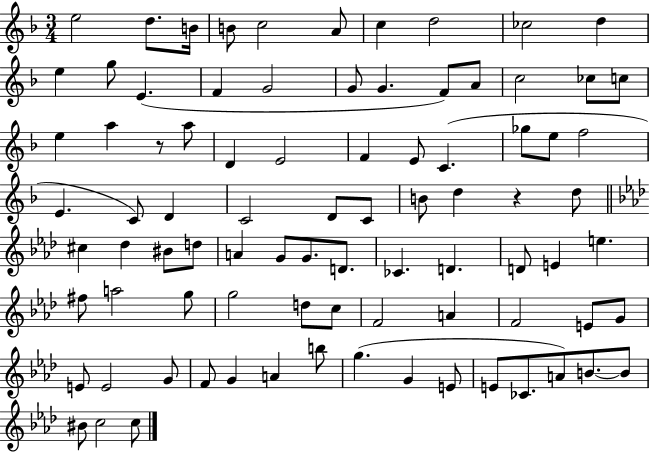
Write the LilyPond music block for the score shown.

{
  \clef treble
  \numericTimeSignature
  \time 3/4
  \key f \major
  e''2 d''8. b'16 | b'8 c''2 a'8 | c''4 d''2 | ces''2 d''4 | \break e''4 g''8 e'4.( | f'4 g'2 | g'8 g'4. f'8) a'8 | c''2 ces''8 c''8 | \break e''4 a''4 r8 a''8 | d'4 e'2 | f'4 e'8 c'4.( | ges''8 e''8 f''2 | \break e'4. c'8) d'4 | c'2 d'8 c'8 | b'8 d''4 r4 d''8 | \bar "||" \break \key aes \major cis''4 des''4 bis'8 d''8 | a'4 g'8 g'8. d'8. | ces'4. d'4. | d'8 e'4 e''4. | \break fis''8 a''2 g''8 | g''2 d''8 c''8 | f'2 a'4 | f'2 e'8 g'8 | \break e'8 e'2 g'8 | f'8 g'4 a'4 b''8 | g''4.( g'4 e'8 | e'8 ces'8. a'8) b'8.~ b'8 | \break bis'8 c''2 c''8 | \bar "|."
}